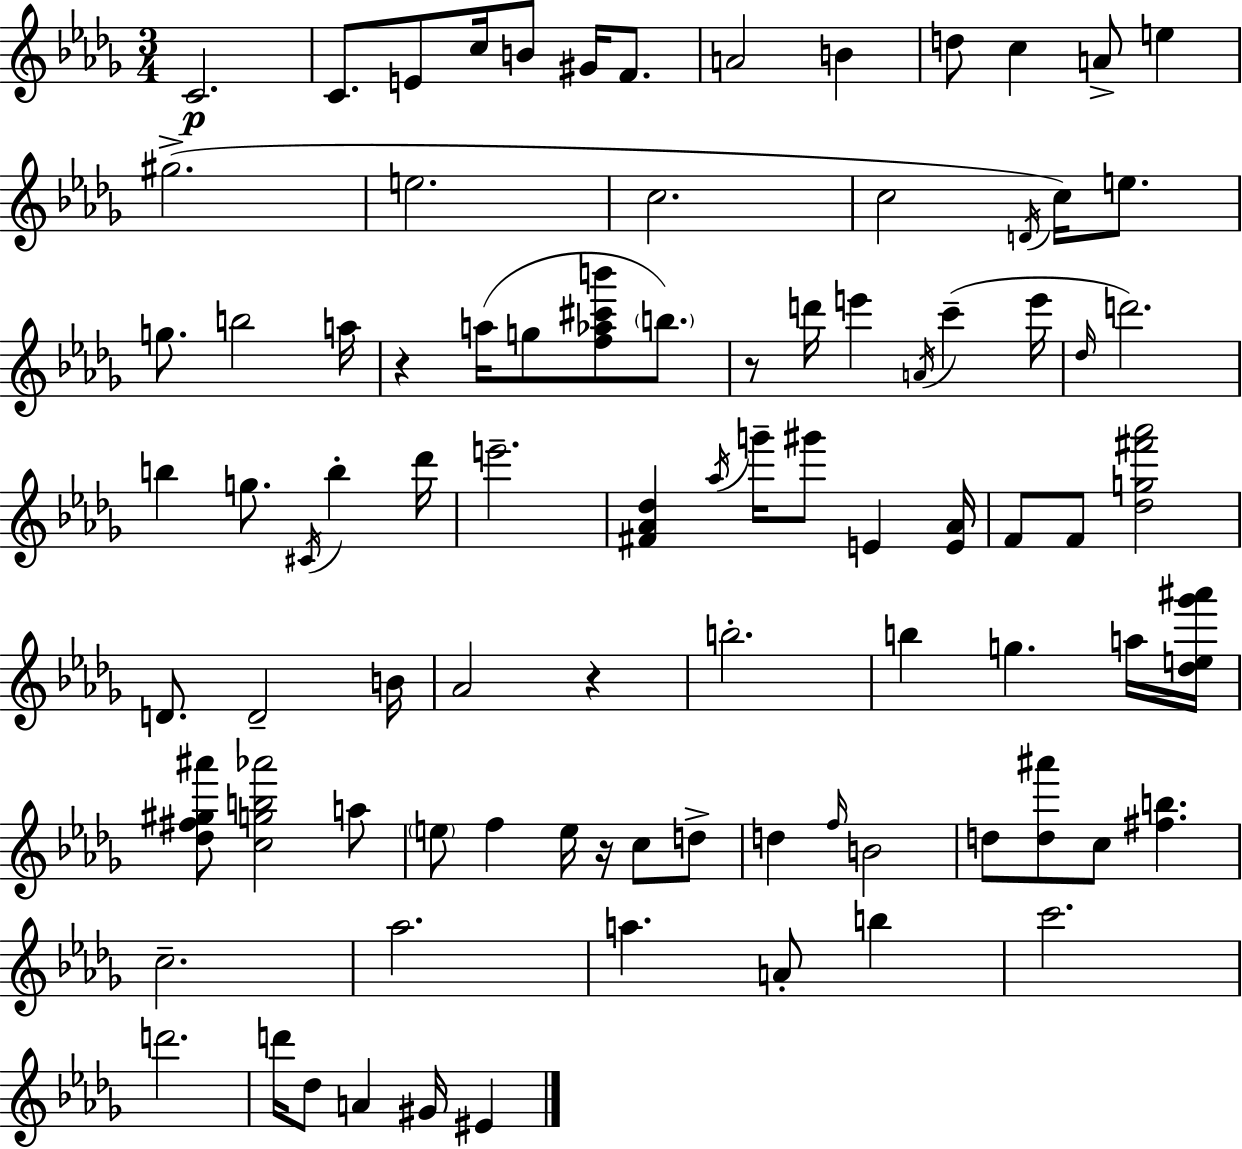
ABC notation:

X:1
T:
M:3/4
L:1/8
K:Bbm
!p!C6 | C3/2 =E c/2 =B ^G/2 F3/2 | =A4 =B2 | =d c2 !accent!=A =e2 |
(!accent!^g6 | =e6 | c6 | c4 {/=D/2} c/2) =e3/2 |
=g3/2 =b4 =a/2 | z2 (=a/2 =g [f_a^c'=b'] =b3/2) | z =d'/2 =e'2 {/=A/2} (!tenuto!c'2 =e'/2 | {d/2} =d'6) |
=b2 =g3/2 {/^C/2} .=b2 d'/2 | !tenuto!=e'6 | [^FAd]2 {/a/2} !tenuto!=g'/2 ^g' =E2 [=EA]/2 | F F [d=g^f'a']4 |
=D3/2 !tenuto!=D4 =B/2 | A4 z2 | .=b6 | =b2 =g3 =a/2 [d=e_g'^a']/2 |
[d^f^g^a'] [c=g=b_a']4 =a | =e f2 =e/2 z/2 c !accent!=d | =d2 {f/2} =B4 | =d [=d^a'] c [^f=b]3 |
!tenuto!c6 | a6 | =a3 .=A =b2 | c'6 |
=d'6 | =d'/2 _d =A2 ^G/2 ^E2 |]